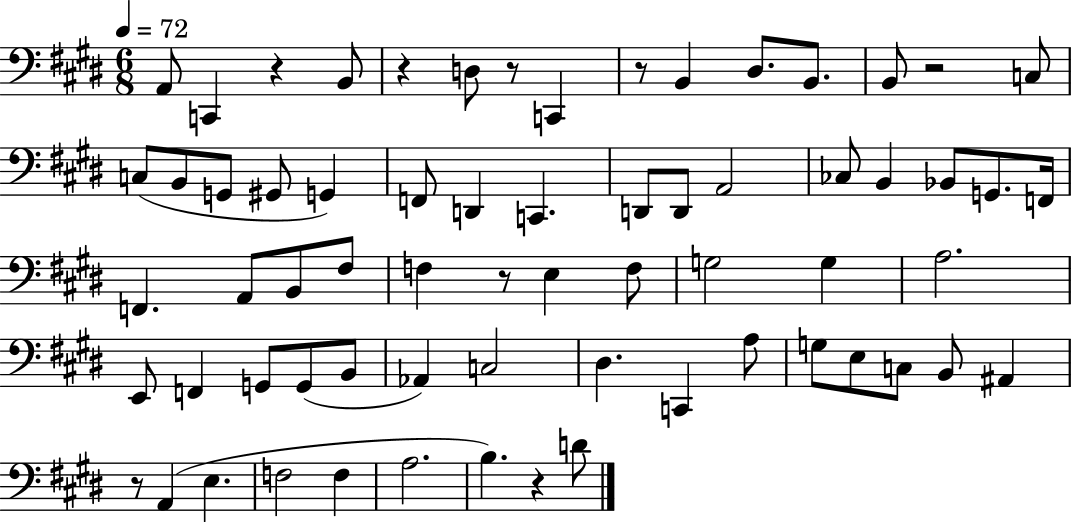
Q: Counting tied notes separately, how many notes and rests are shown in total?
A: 66